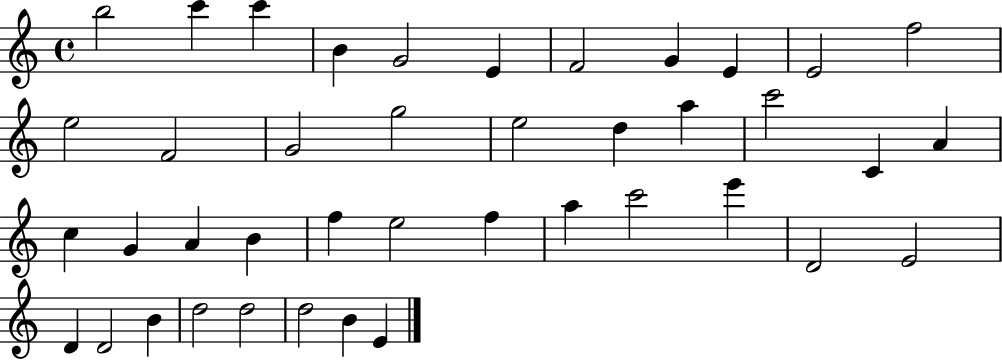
X:1
T:
M:C
L:1/8
K:C
b4 c'2 c'2 | B2 G4 E2 | F4 G2 E2 | E4 f4 |
e4 F4 | G4 g4 | e4 d2 a2 | c'4 C2 A2 |
c2 G2 A2 B2 | f2 e4 f2 | a2 c'4 e'2 | D4 E4 |
D2 D4 B2 | d4 d4 | d4 B2 E2 |]